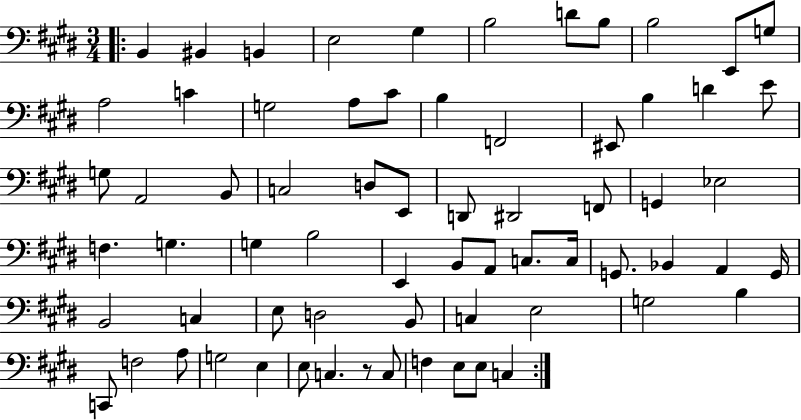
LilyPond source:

{
  \clef bass
  \numericTimeSignature
  \time 3/4
  \key e \major
  \repeat volta 2 { \bar ".|:" b,4 bis,4 b,4 | e2 gis4 | b2 d'8 b8 | b2 e,8 g8 | \break a2 c'4 | g2 a8 cis'8 | b4 f,2 | eis,8 b4 d'4 e'8 | \break g8 a,2 b,8 | c2 d8 e,8 | d,8 dis,2 f,8 | g,4 ees2 | \break f4. g4. | g4 b2 | e,4 b,8 a,8 c8. c16 | g,8. bes,4 a,4 g,16 | \break b,2 c4 | e8 d2 b,8 | c4 e2 | g2 b4 | \break c,8 f2 a8 | g2 e4 | e8 c4. r8 c8 | f4 e8 e8 c4 | \break }
}